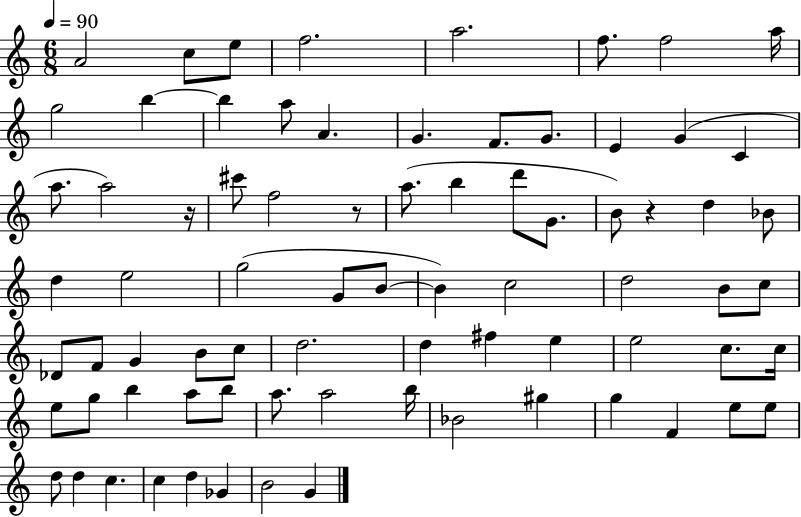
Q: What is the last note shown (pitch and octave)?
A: G4